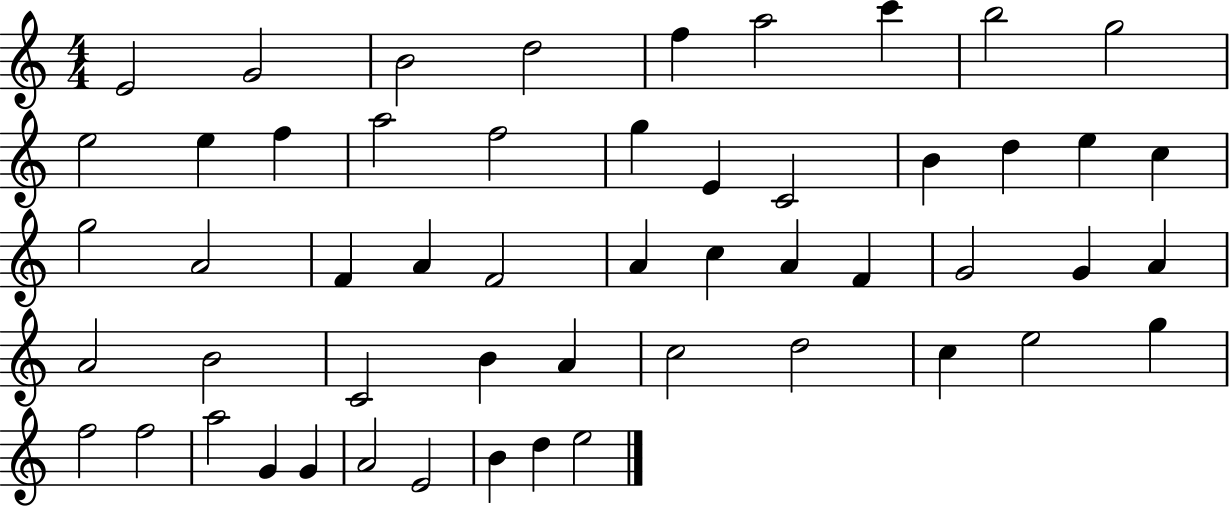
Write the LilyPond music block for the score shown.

{
  \clef treble
  \numericTimeSignature
  \time 4/4
  \key c \major
  e'2 g'2 | b'2 d''2 | f''4 a''2 c'''4 | b''2 g''2 | \break e''2 e''4 f''4 | a''2 f''2 | g''4 e'4 c'2 | b'4 d''4 e''4 c''4 | \break g''2 a'2 | f'4 a'4 f'2 | a'4 c''4 a'4 f'4 | g'2 g'4 a'4 | \break a'2 b'2 | c'2 b'4 a'4 | c''2 d''2 | c''4 e''2 g''4 | \break f''2 f''2 | a''2 g'4 g'4 | a'2 e'2 | b'4 d''4 e''2 | \break \bar "|."
}